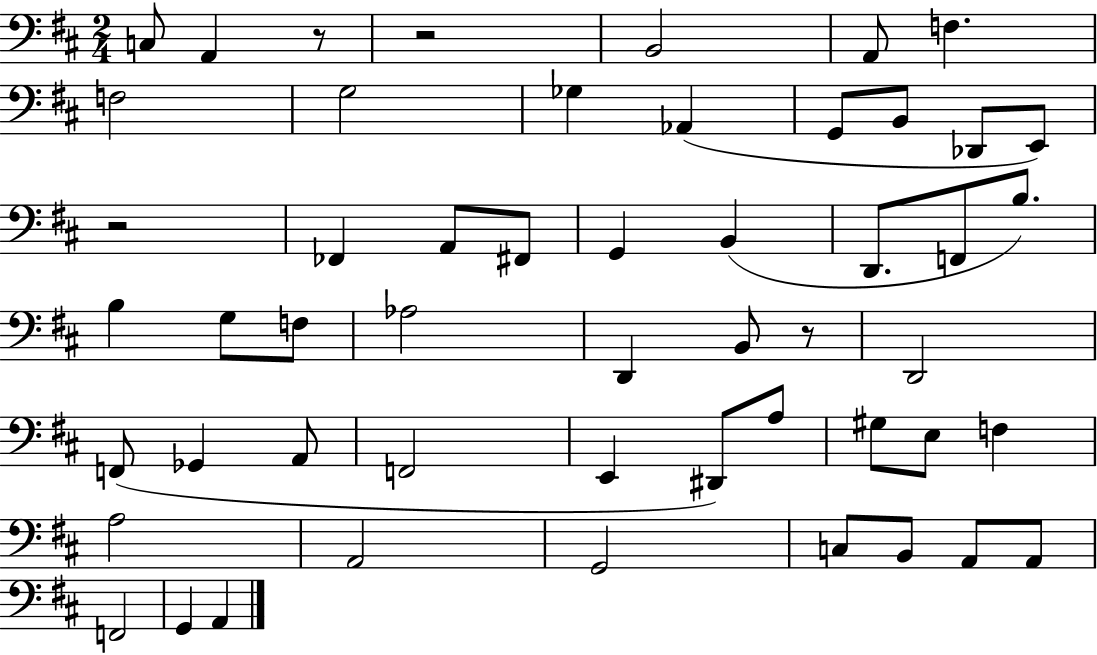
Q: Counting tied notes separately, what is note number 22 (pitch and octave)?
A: B3